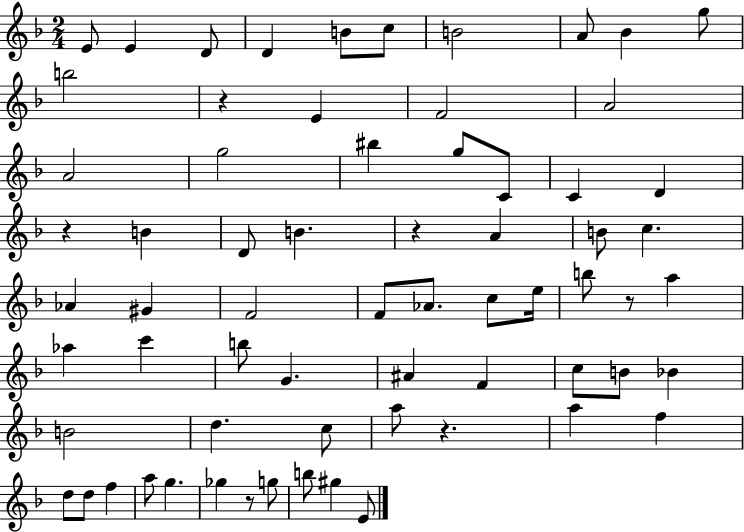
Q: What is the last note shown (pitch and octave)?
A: E4